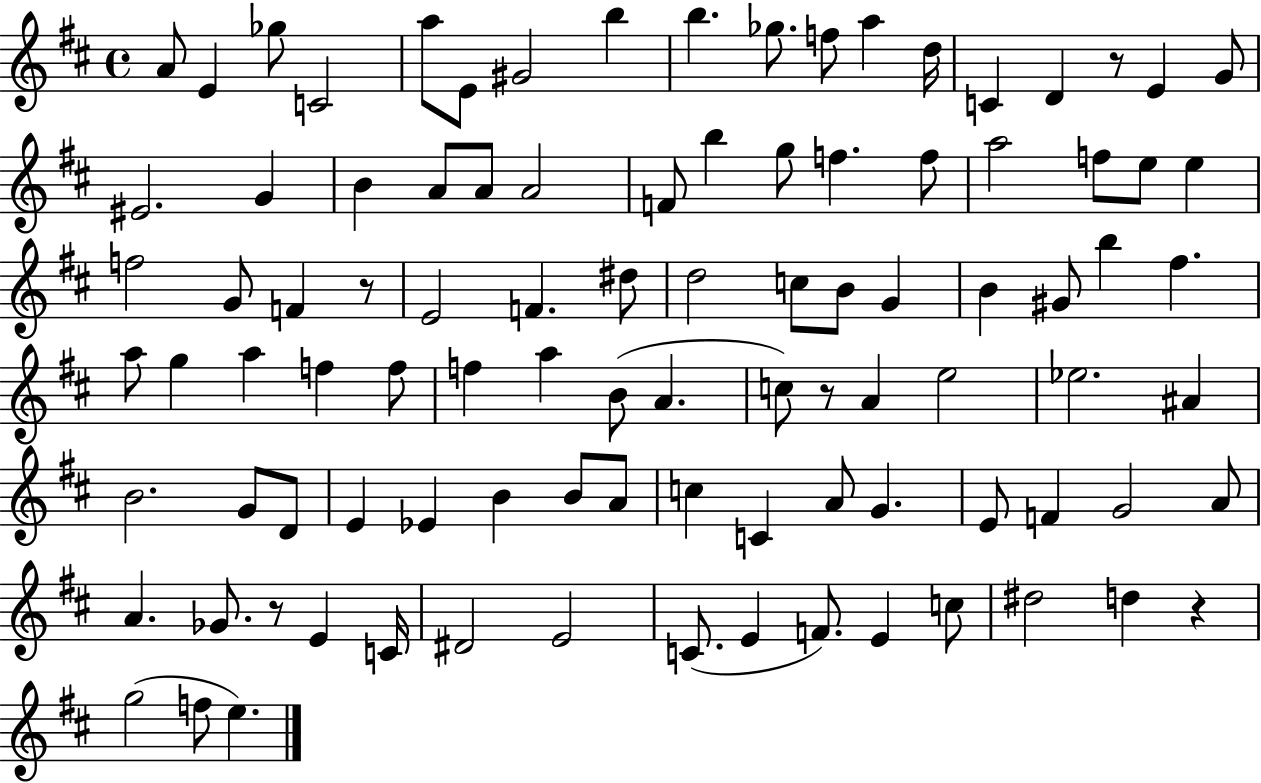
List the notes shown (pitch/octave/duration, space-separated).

A4/e E4/q Gb5/e C4/h A5/e E4/e G#4/h B5/q B5/q. Gb5/e. F5/e A5/q D5/s C4/q D4/q R/e E4/q G4/e E#4/h. G4/q B4/q A4/e A4/e A4/h F4/e B5/q G5/e F5/q. F5/e A5/h F5/e E5/e E5/q F5/h G4/e F4/q R/e E4/h F4/q. D#5/e D5/h C5/e B4/e G4/q B4/q G#4/e B5/q F#5/q. A5/e G5/q A5/q F5/q F5/e F5/q A5/q B4/e A4/q. C5/e R/e A4/q E5/h Eb5/h. A#4/q B4/h. G4/e D4/e E4/q Eb4/q B4/q B4/e A4/e C5/q C4/q A4/e G4/q. E4/e F4/q G4/h A4/e A4/q. Gb4/e. R/e E4/q C4/s D#4/h E4/h C4/e. E4/q F4/e. E4/q C5/e D#5/h D5/q R/q G5/h F5/e E5/q.